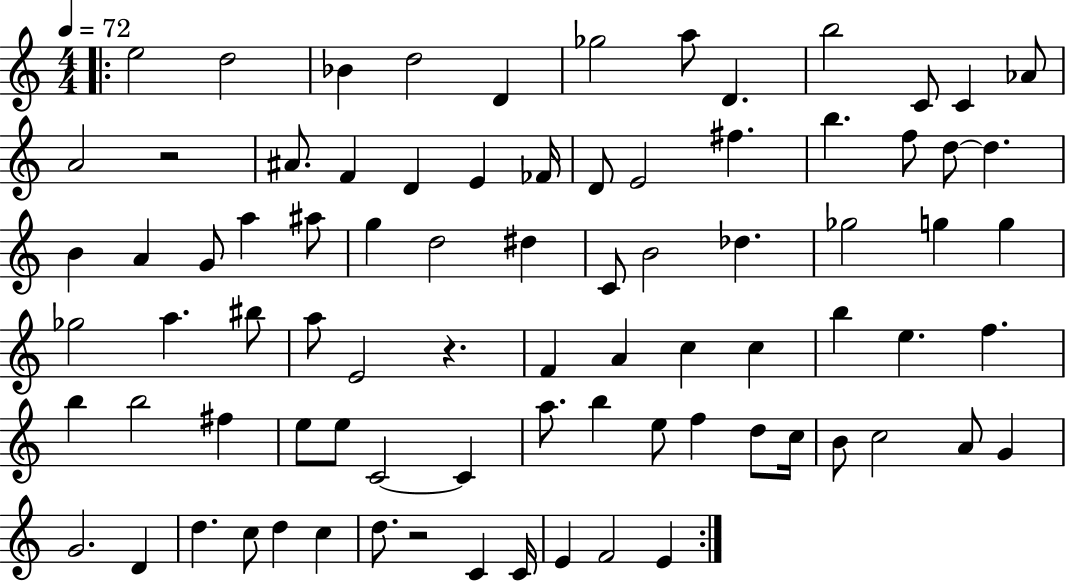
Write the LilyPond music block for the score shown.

{
  \clef treble
  \numericTimeSignature
  \time 4/4
  \key c \major
  \tempo 4 = 72
  \repeat volta 2 { \bar ".|:" e''2 d''2 | bes'4 d''2 d'4 | ges''2 a''8 d'4. | b''2 c'8 c'4 aes'8 | \break a'2 r2 | ais'8. f'4 d'4 e'4 fes'16 | d'8 e'2 fis''4. | b''4. f''8 d''8~ d''4. | \break b'4 a'4 g'8 a''4 ais''8 | g''4 d''2 dis''4 | c'8 b'2 des''4. | ges''2 g''4 g''4 | \break ges''2 a''4. bis''8 | a''8 e'2 r4. | f'4 a'4 c''4 c''4 | b''4 e''4. f''4. | \break b''4 b''2 fis''4 | e''8 e''8 c'2~ c'4 | a''8. b''4 e''8 f''4 d''8 c''16 | b'8 c''2 a'8 g'4 | \break g'2. d'4 | d''4. c''8 d''4 c''4 | d''8. r2 c'4 c'16 | e'4 f'2 e'4 | \break }
}